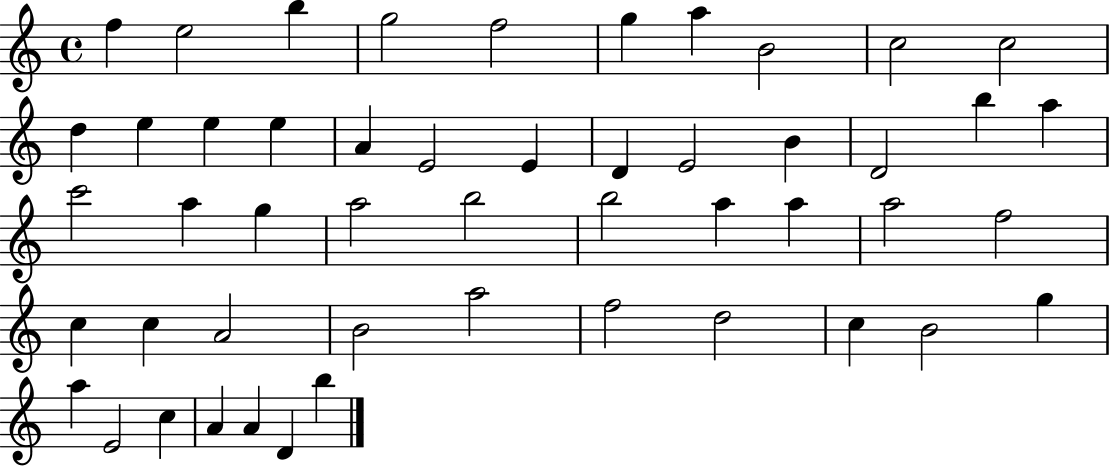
X:1
T:
M:C
L:1/8
K:C
f2 e4 b2 | g4 f4 | g2 a2 B4 | c4 c4 |
d2 e2 e2 e2 | A2 E4 E2 | D2 E4 B2 | D4 b2 a2 |
c'4 a2 g2 | a4 b4 | b4 a2 a2 | a4 f4 |
c2 c2 A4 | B4 a4 | f4 d4 | c2 B4 g2 |
a2 E4 c2 | A2 A2 D2 b2 |]